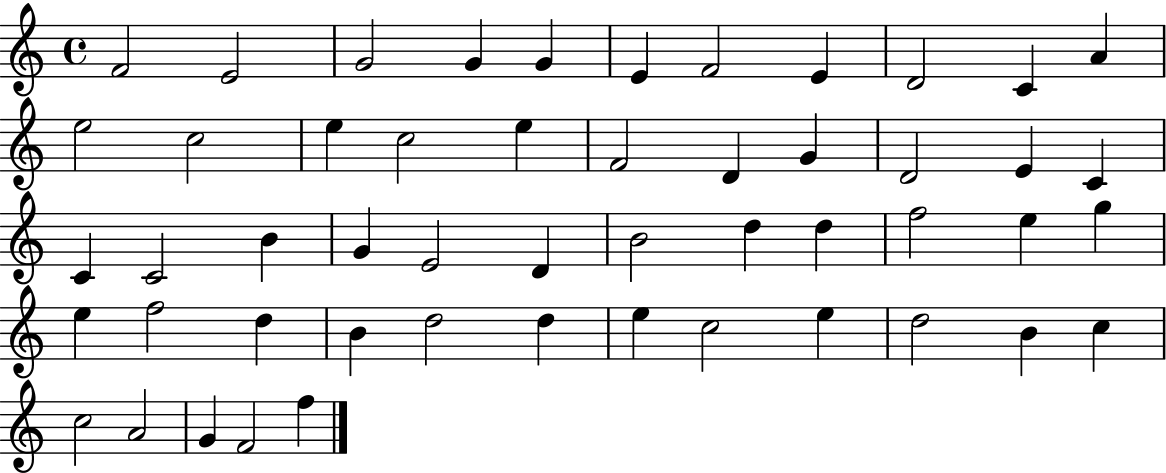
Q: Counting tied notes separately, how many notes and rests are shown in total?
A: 51